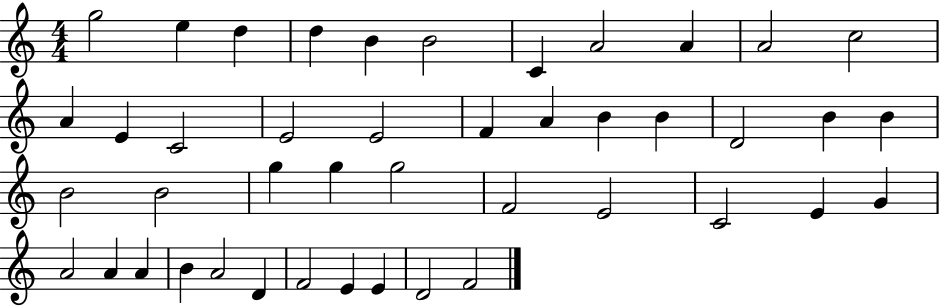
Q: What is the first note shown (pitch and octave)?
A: G5